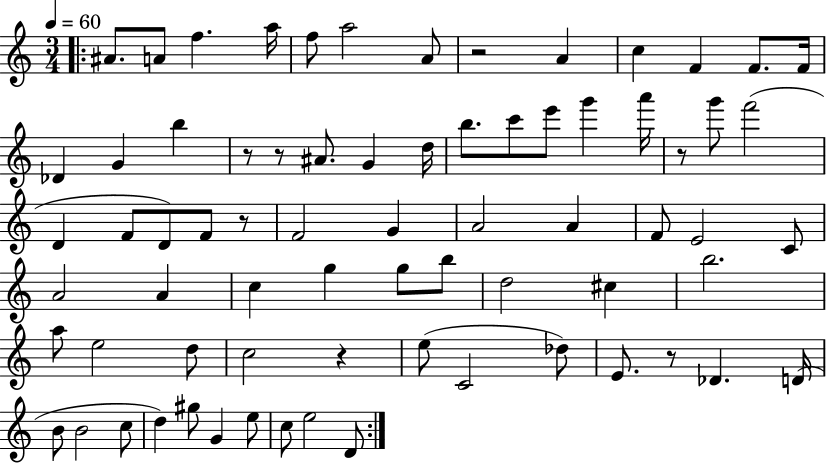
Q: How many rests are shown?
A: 7